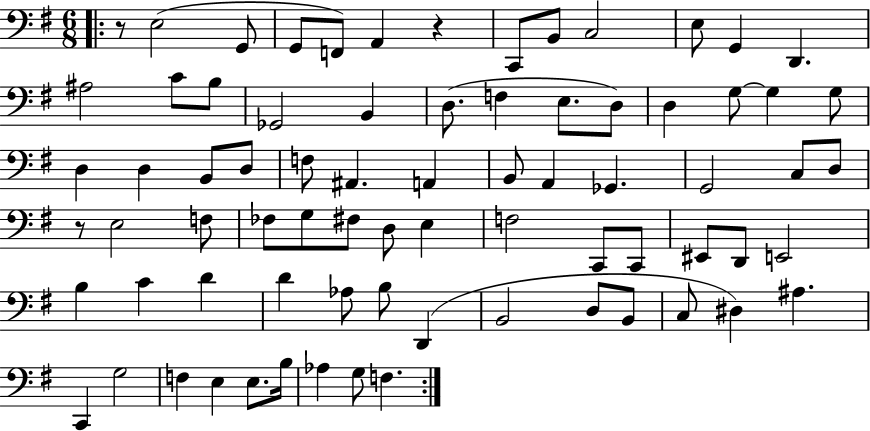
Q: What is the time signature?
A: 6/8